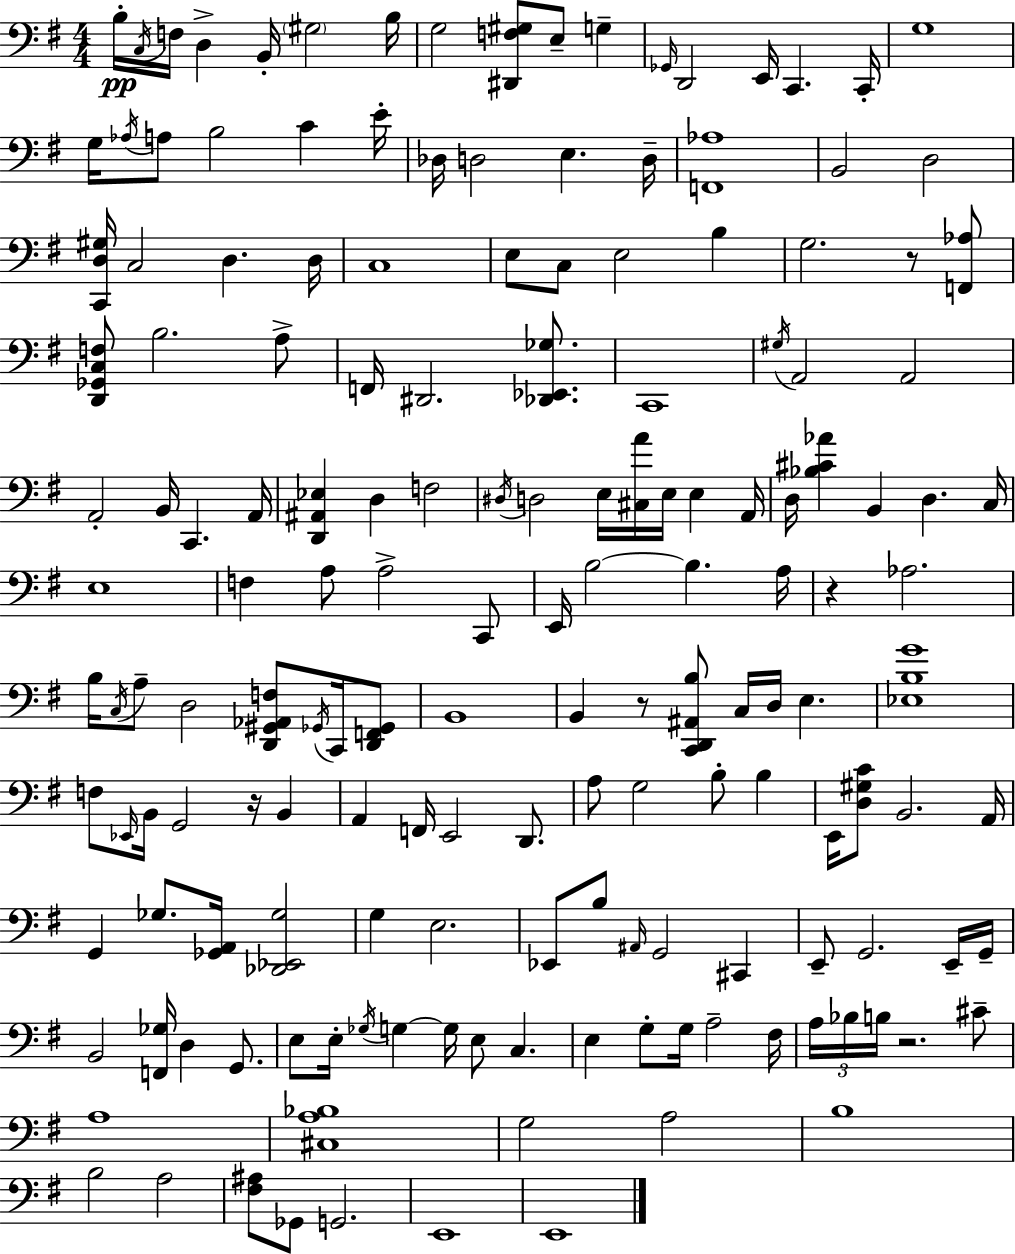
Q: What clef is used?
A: bass